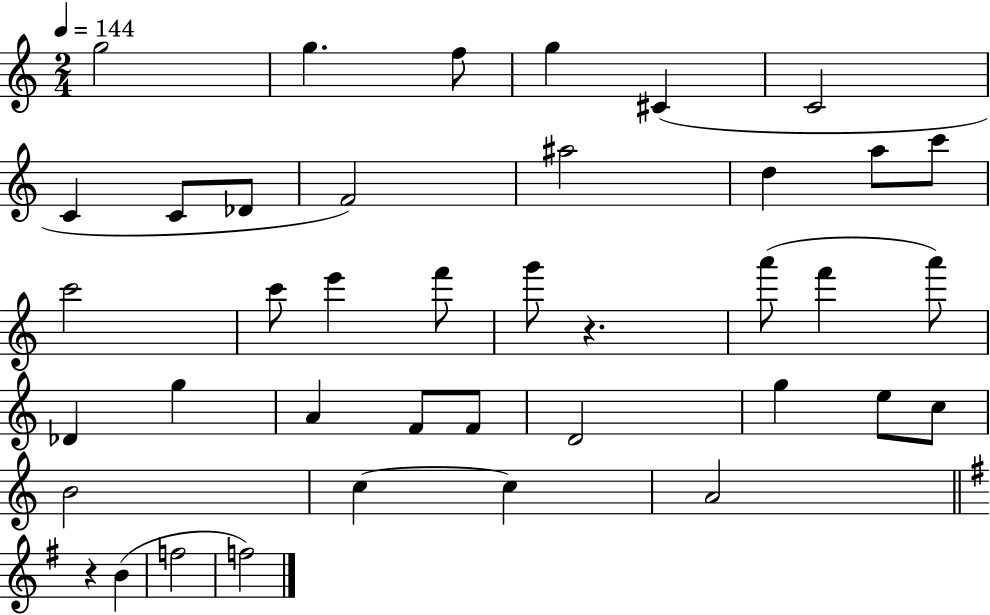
G5/h G5/q. F5/e G5/q C#4/q C4/h C4/q C4/e Db4/e F4/h A#5/h D5/q A5/e C6/e C6/h C6/e E6/q F6/e G6/e R/q. A6/e F6/q A6/e Db4/q G5/q A4/q F4/e F4/e D4/h G5/q E5/e C5/e B4/h C5/q C5/q A4/h R/q B4/q F5/h F5/h